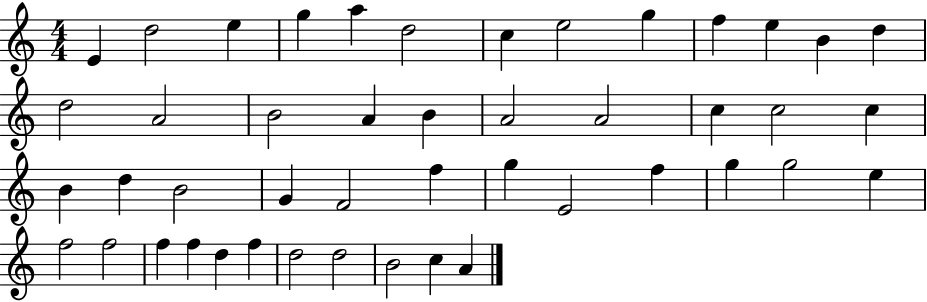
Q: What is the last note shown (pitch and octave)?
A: A4